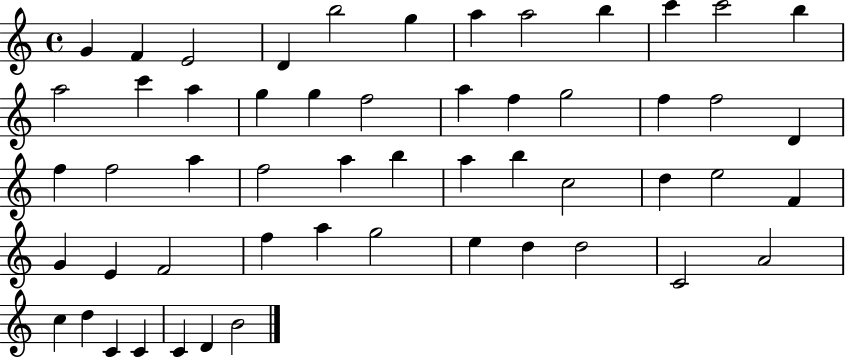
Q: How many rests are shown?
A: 0